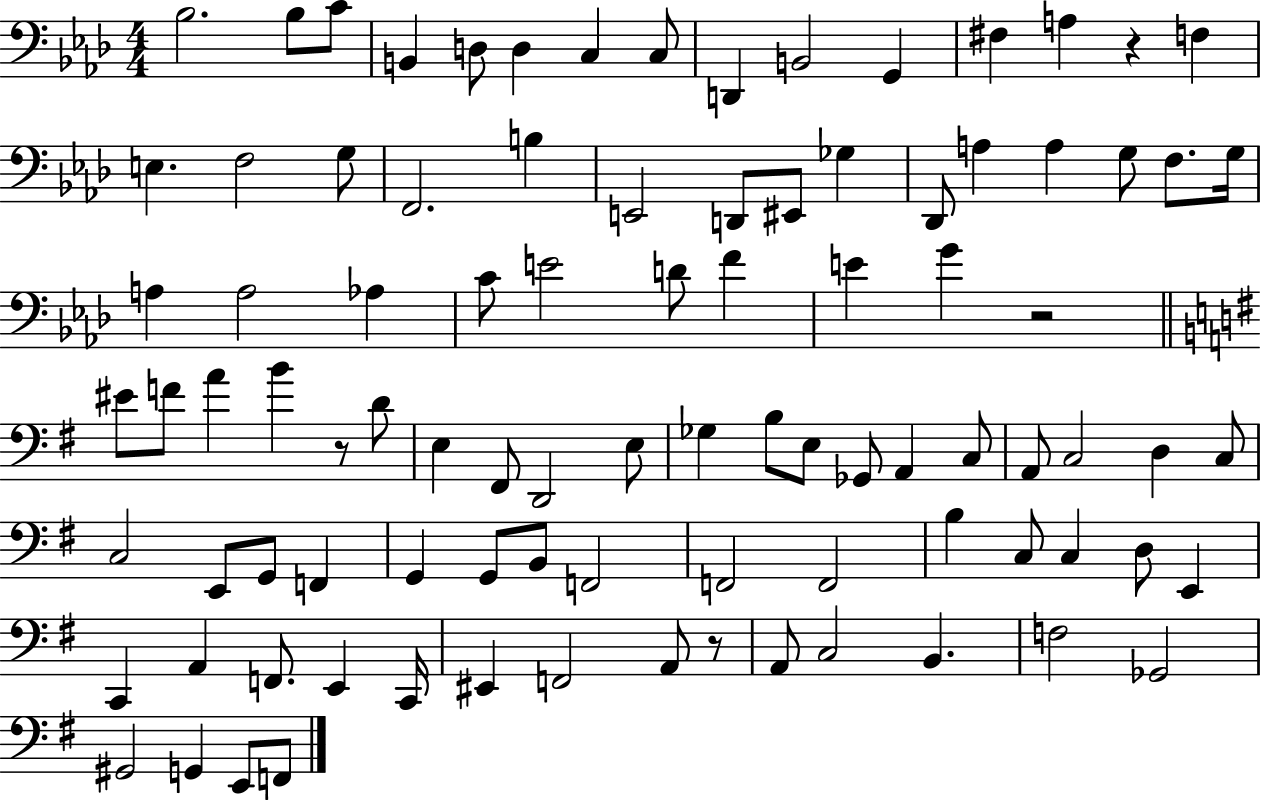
Bb3/h. Bb3/e C4/e B2/q D3/e D3/q C3/q C3/e D2/q B2/h G2/q F#3/q A3/q R/q F3/q E3/q. F3/h G3/e F2/h. B3/q E2/h D2/e E#2/e Gb3/q Db2/e A3/q A3/q G3/e F3/e. G3/s A3/q A3/h Ab3/q C4/e E4/h D4/e F4/q E4/q G4/q R/h E#4/e F4/e A4/q B4/q R/e D4/e E3/q F#2/e D2/h E3/e Gb3/q B3/e E3/e Gb2/e A2/q C3/e A2/e C3/h D3/q C3/e C3/h E2/e G2/e F2/q G2/q G2/e B2/e F2/h F2/h F2/h B3/q C3/e C3/q D3/e E2/q C2/q A2/q F2/e. E2/q C2/s E#2/q F2/h A2/e R/e A2/e C3/h B2/q. F3/h Gb2/h G#2/h G2/q E2/e F2/e